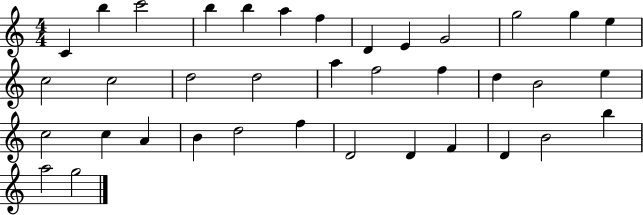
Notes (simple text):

C4/q B5/q C6/h B5/q B5/q A5/q F5/q D4/q E4/q G4/h G5/h G5/q E5/q C5/h C5/h D5/h D5/h A5/q F5/h F5/q D5/q B4/h E5/q C5/h C5/q A4/q B4/q D5/h F5/q D4/h D4/q F4/q D4/q B4/h B5/q A5/h G5/h